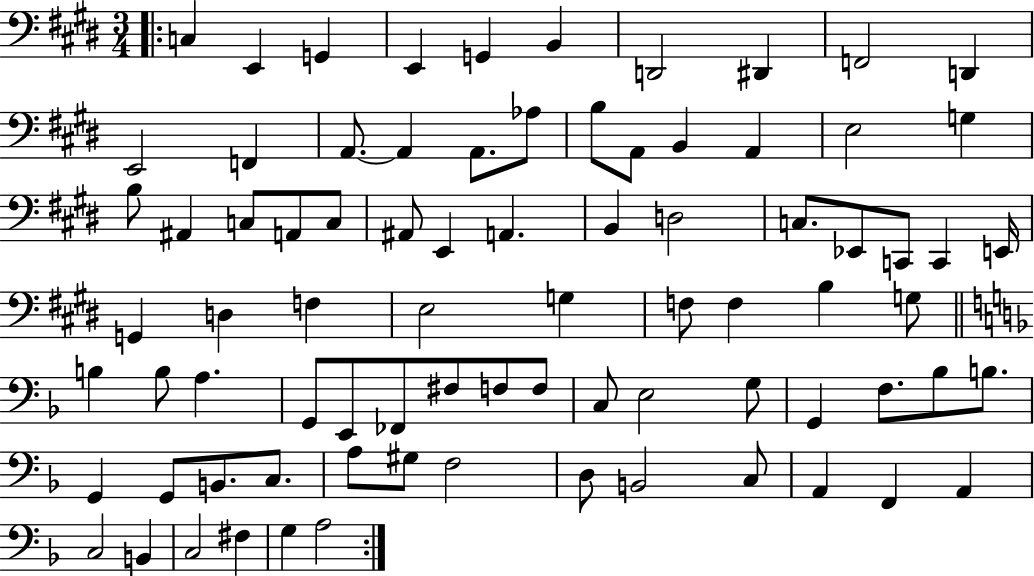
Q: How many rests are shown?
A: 0